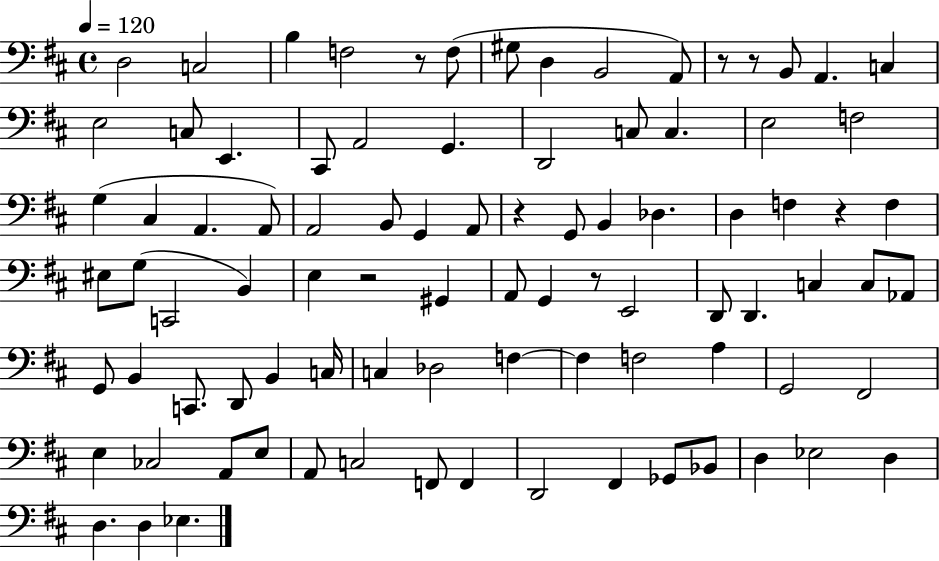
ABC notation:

X:1
T:
M:C
L:1/8
Q:1/4=120
K:D clef=bass
D,4 =C,4 | B,2 =F,4 z (=F, | ^G, D,2 B,,4 A,,) | z z B,, A,,3 =C,2 |
E,4 =C, E,,3 | C,, A,,4 G,,3 | D,,4 =C, =C,3 | E,4 =F,4 |
(G,2 C,2 A,,3 A,,) | A,,4 B,, G,,2 A,, | z2 G,, B,,2 _D,3 | D,2 =F,2 z2 =F,2 |
^E, (G, =C,,4 B,,2) | E,2 z4 ^G,,2 | A,, G,,2 z E,,4 | D,, D,,3 =C,2 =C, _A,, |
G,, B,,2 =C,,3/2 D,, B,,2 =C,/2 | =C,2 _D,4 =F,2- | =F,2 =F,4 A,2 | G,,4 F,,4 |
E,2 _C,4 A,, E, | A,, =C,4 =F,, =F,,2 | D,,4 F,,2 _G,, _B,, | D,2 _E,4 D,2 |
D,3 D,2 _E,3 |]